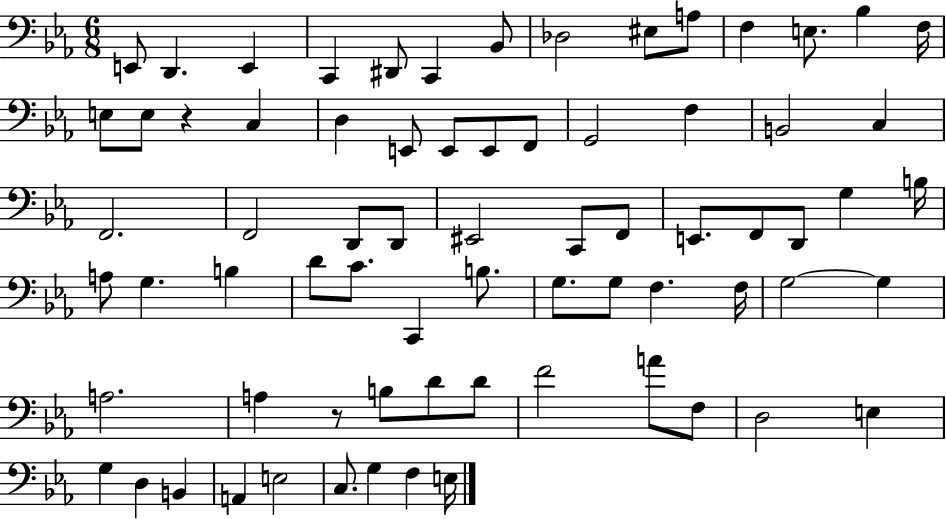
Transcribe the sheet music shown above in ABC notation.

X:1
T:
M:6/8
L:1/8
K:Eb clef=bass
=E,, D,,3 =E,,2 | C,,2 ^D,, C,,2 B,, | _D,4 ^E, =A, | F,2 =E,3/2 B,2 F,/2 |
=E, =E, z2 C,2 | D,2 =E,, =E,, =E,, F,, | G,,4 F,2 | =B,,4 C,2 |
F,,6 | F,,4 D,, D,, | ^E,,4 C,, F,, | =E,,3/2 F,, D,, G,2 =B,/2 |
=A, G,3 =B,2 | D C3/2 C,,2 =B,3/2 | G,3/2 G, F,3 F,/2 | G,4- G,2 |
=A,6 | =A,2 z =B, D D | F4 =A F, | D,4 =E,2 |
G,2 D,2 =B,,2 | =A,,2 =E,4 | C,3/2 G,2 F,2 =E,/2 |]